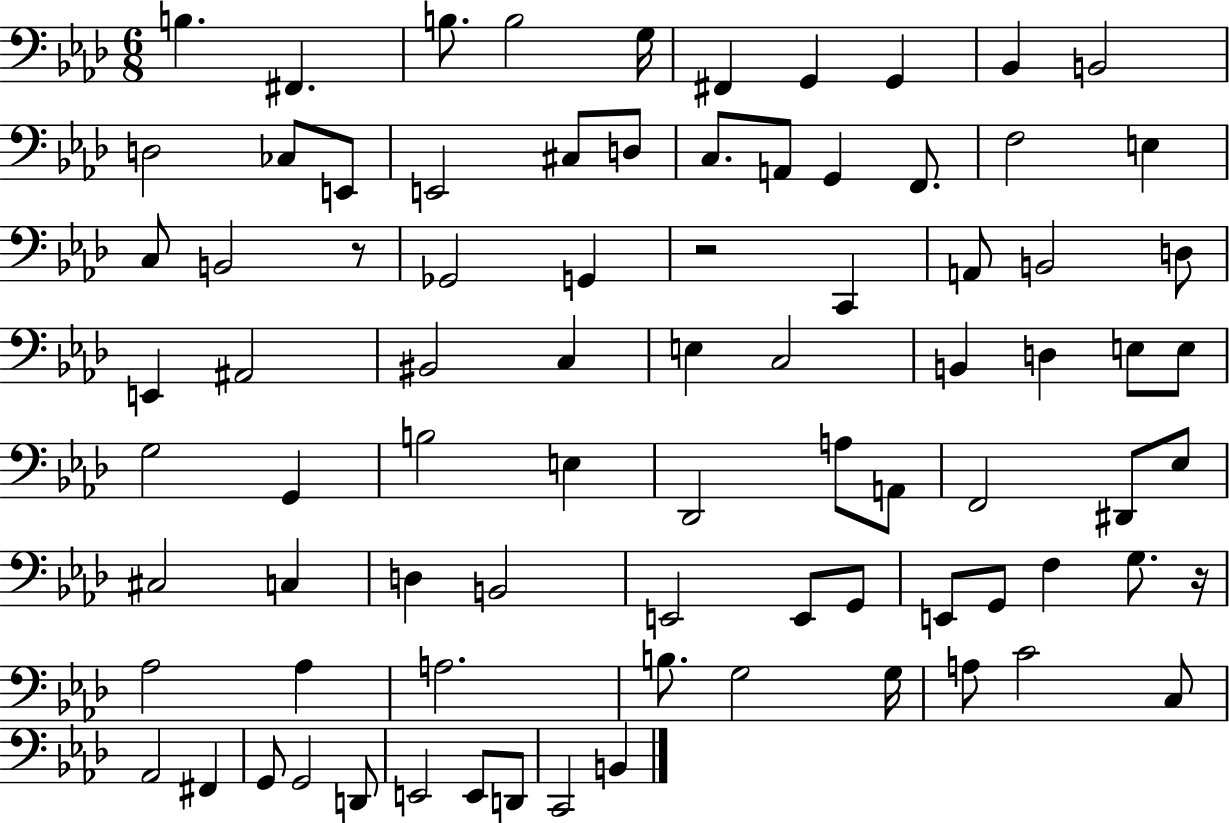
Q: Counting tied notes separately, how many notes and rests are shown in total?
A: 83